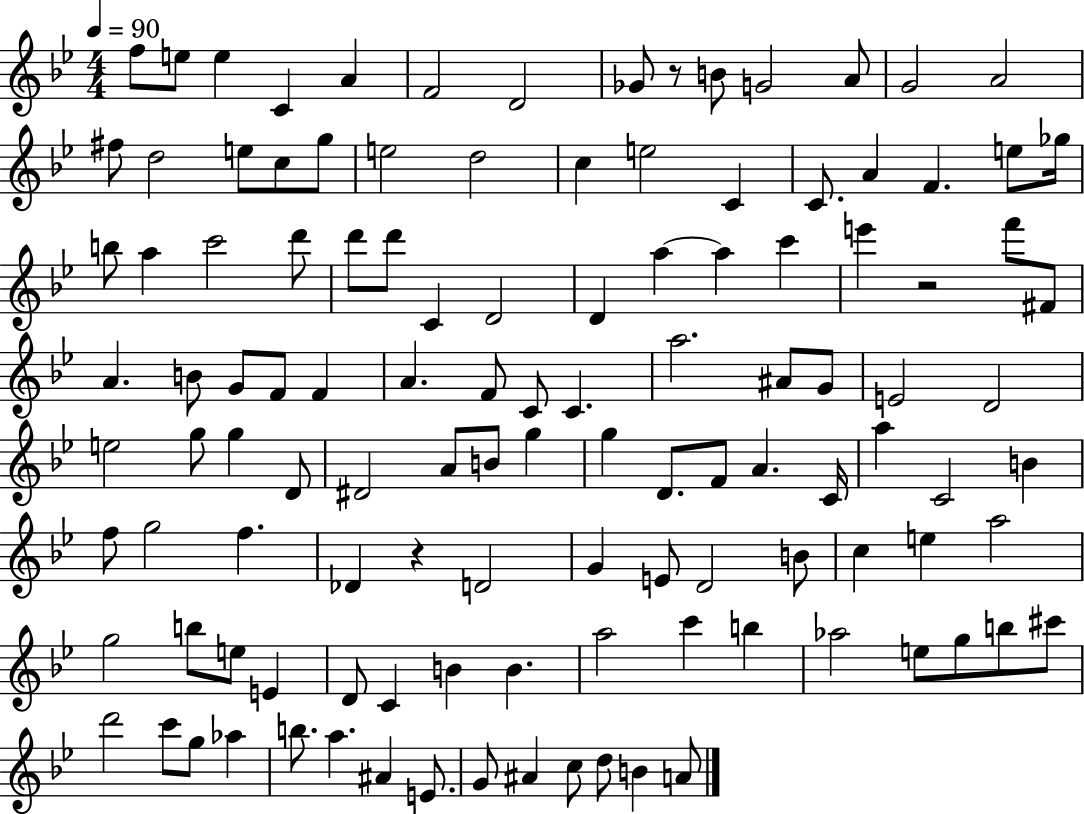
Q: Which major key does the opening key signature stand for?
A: Bb major